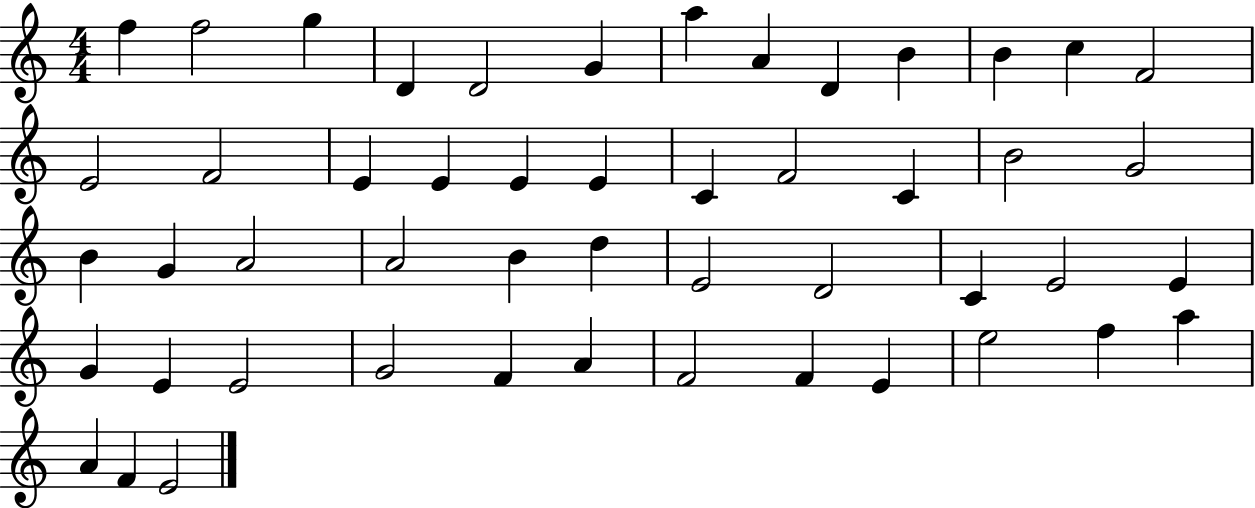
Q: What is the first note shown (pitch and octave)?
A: F5